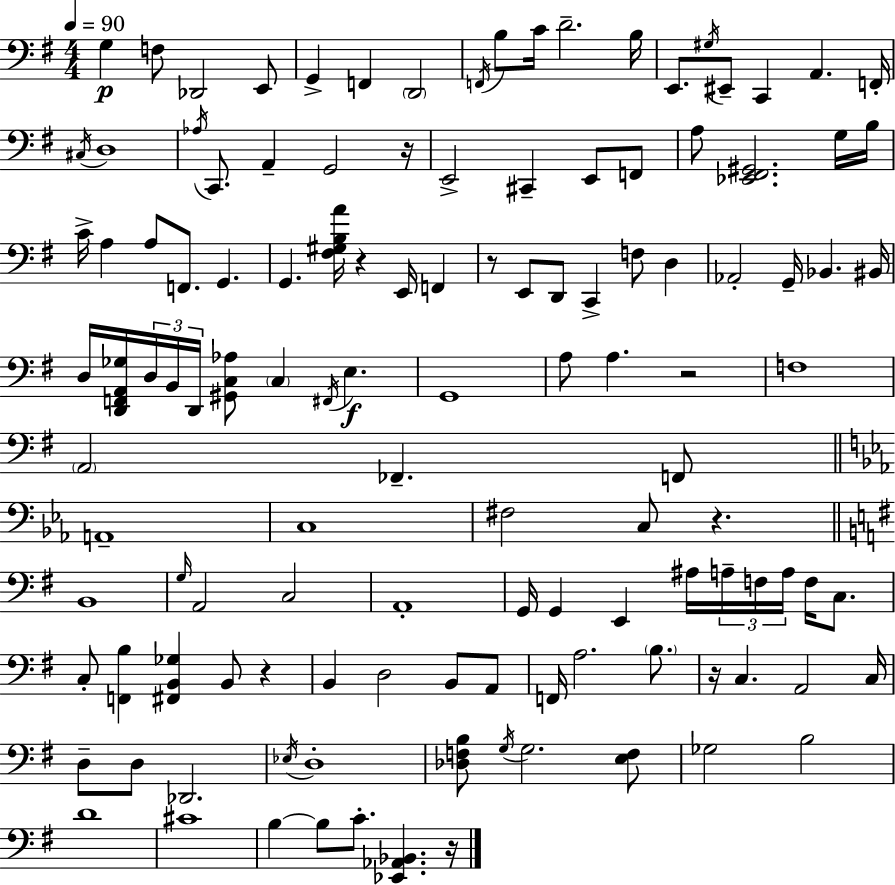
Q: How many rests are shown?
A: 8